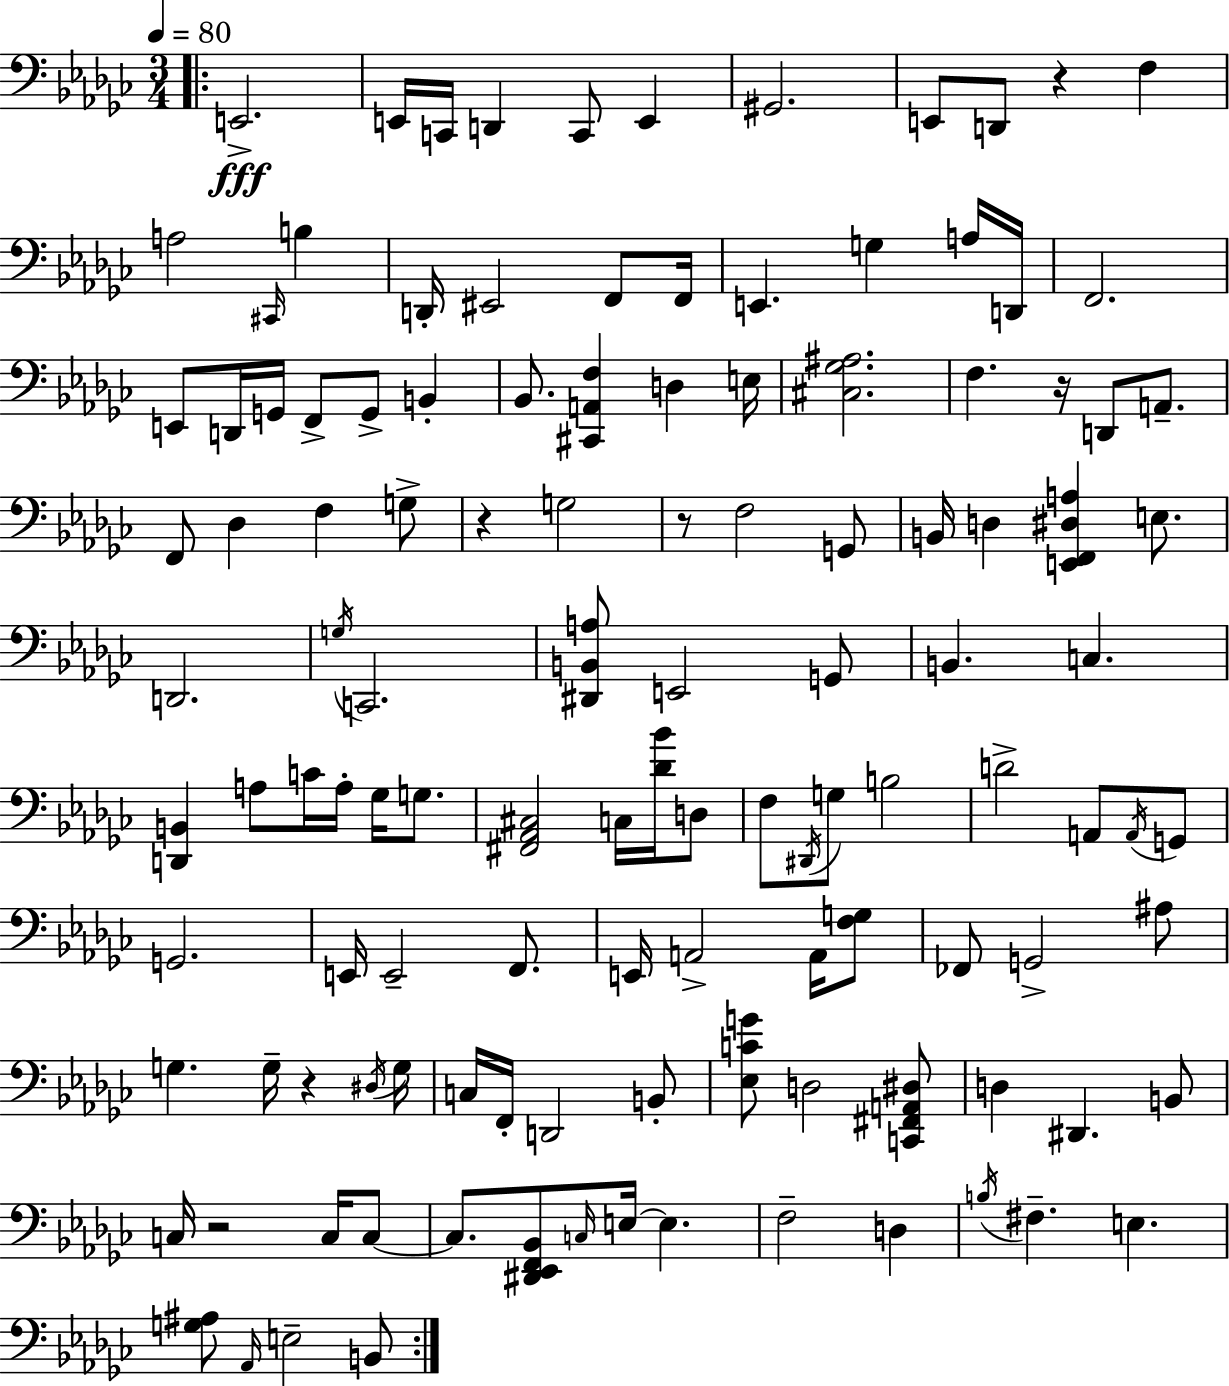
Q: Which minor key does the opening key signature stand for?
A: Eb minor